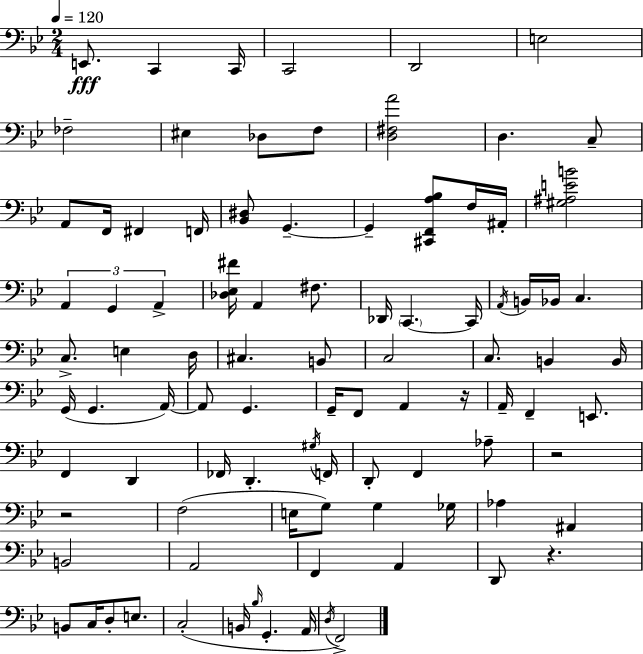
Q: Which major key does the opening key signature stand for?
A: Bb major